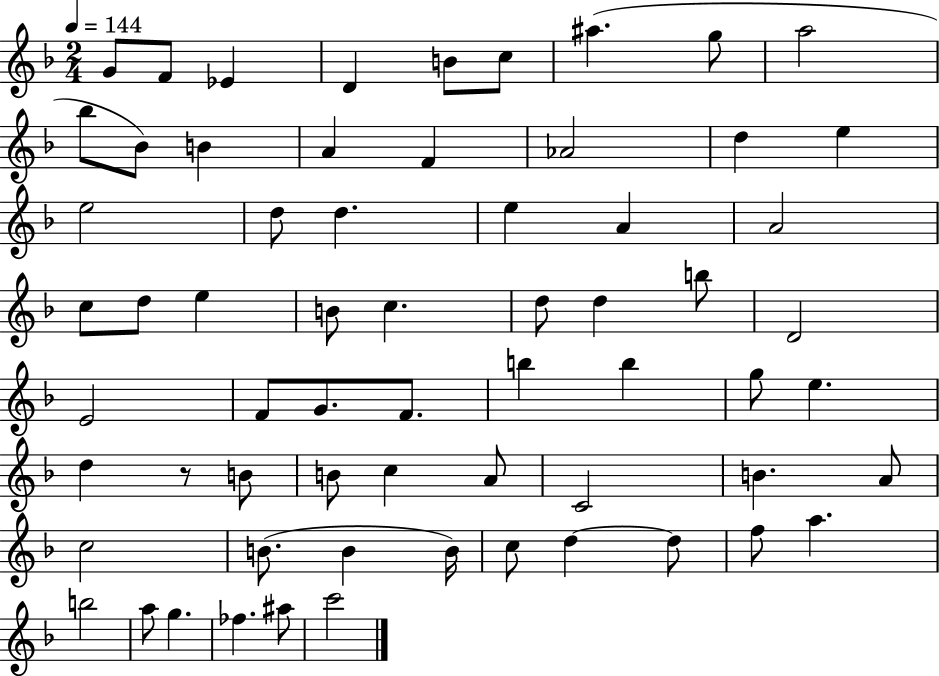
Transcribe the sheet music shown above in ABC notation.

X:1
T:
M:2/4
L:1/8
Q:1/4=144
K:F
G F _E2 | D2 =B c | (^a3 g | a4 |
b B) =B2 | A2 F2 | _A4 | d2 e2 |
e4 | d d3 | e2 A2 | A4 |
c d e2 | =B c3 | d d2 =b | D4 |
E4 | F G3/2 F3/2 | =b2 =b2 | g e3 |
d2 z =B | =B c2 A | C4 | =B3 A |
c4 | (=B3/2 =B2 =B/2) | c d2- d | f a3 |
=b4 | a g3 | _f3 ^a | c'4 |]